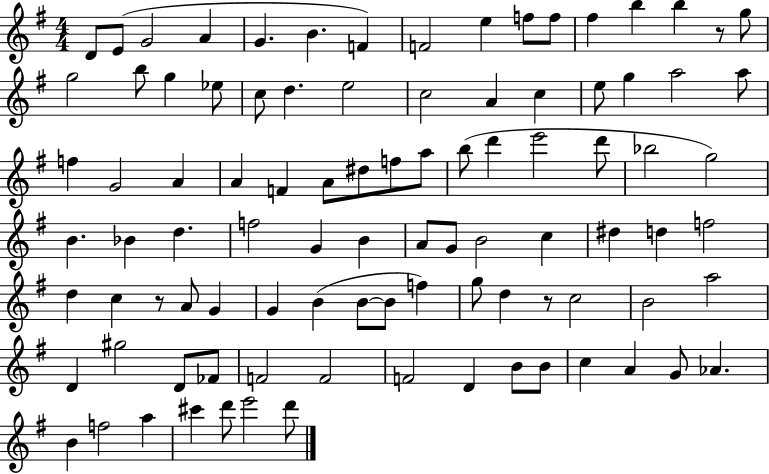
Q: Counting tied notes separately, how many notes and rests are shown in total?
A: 95